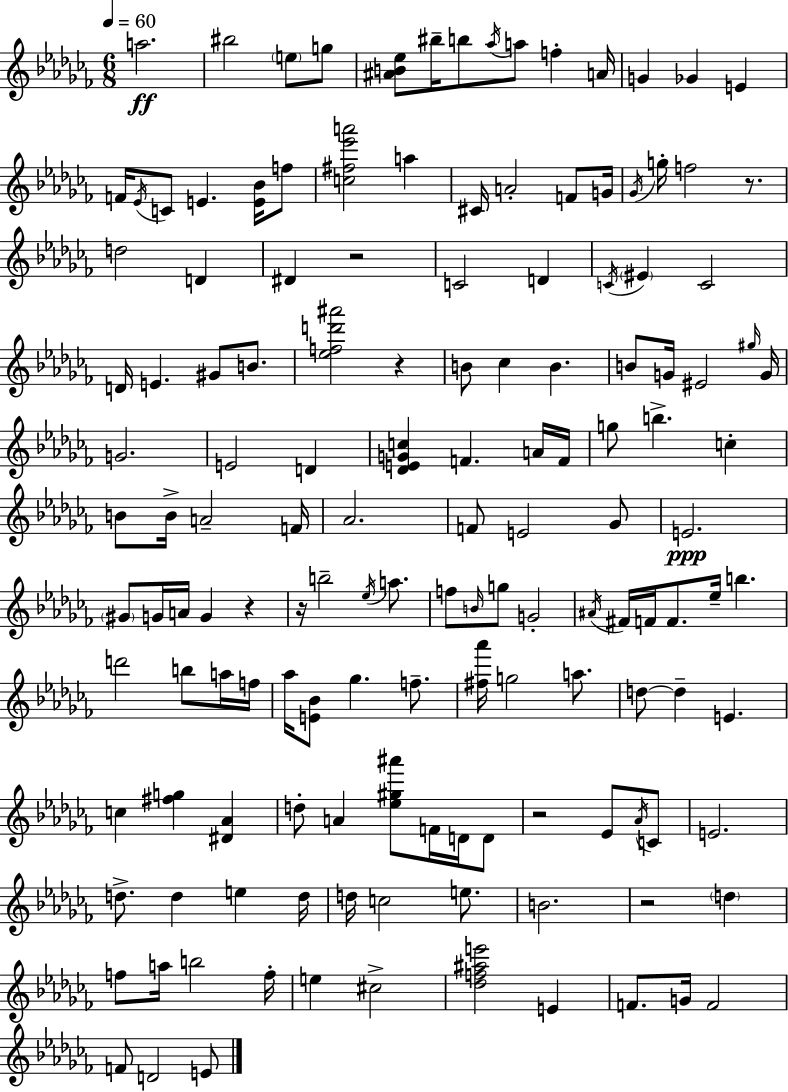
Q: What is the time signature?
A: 6/8